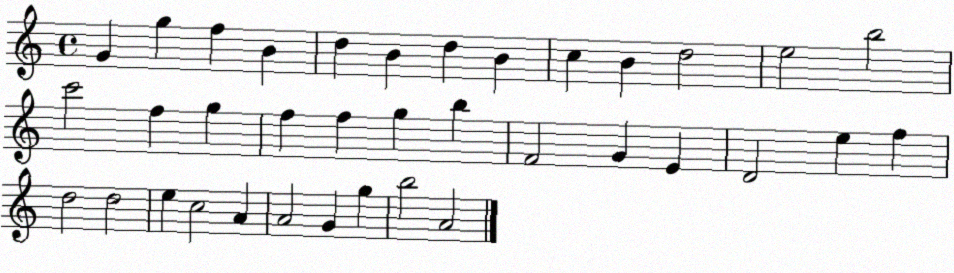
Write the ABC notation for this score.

X:1
T:
M:C
L:1/8
K:C
G2 g2 f2 B2 | d2 B2 d2 B2 | c2 B2 d4 | e4 b4 |
c'4 f2 g2 | f2 f2 g2 b2 | F4 G2 E2 | D4 e2 f2 |
d4 d4 | e2 c4 A2 | A4 G2 g2 | b4 A4 |]